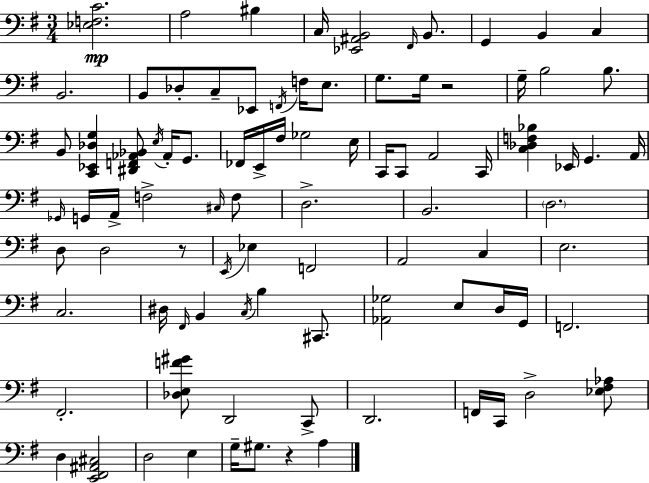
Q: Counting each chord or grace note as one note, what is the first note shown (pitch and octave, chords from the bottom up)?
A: [Eb3,F3,C4]